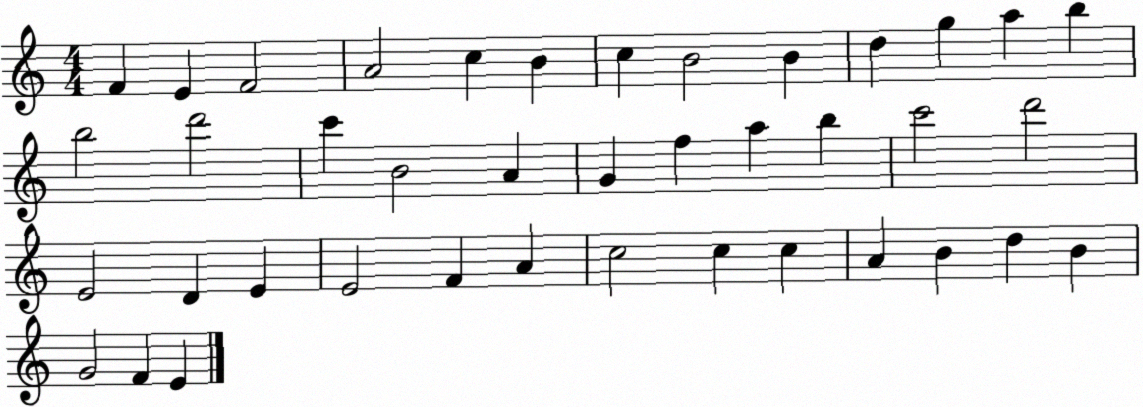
X:1
T:
M:4/4
L:1/8
K:C
F2 E2 F4 | A4 c2 B2 | c2 B4 B2 | d2 g2 a2 b2 |
b4 d'4 | c'2 B4 A2 | G2 f2 a2 b2 | c'4 d'4 |
E4 D2 E2 | E4 F2 A2 | c4 c2 c2 | A2 B2 d2 B2 |
G4 F2 E2 |]